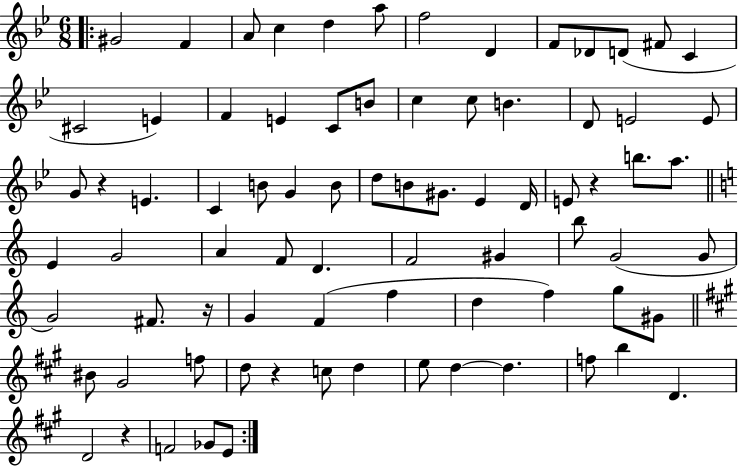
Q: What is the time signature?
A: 6/8